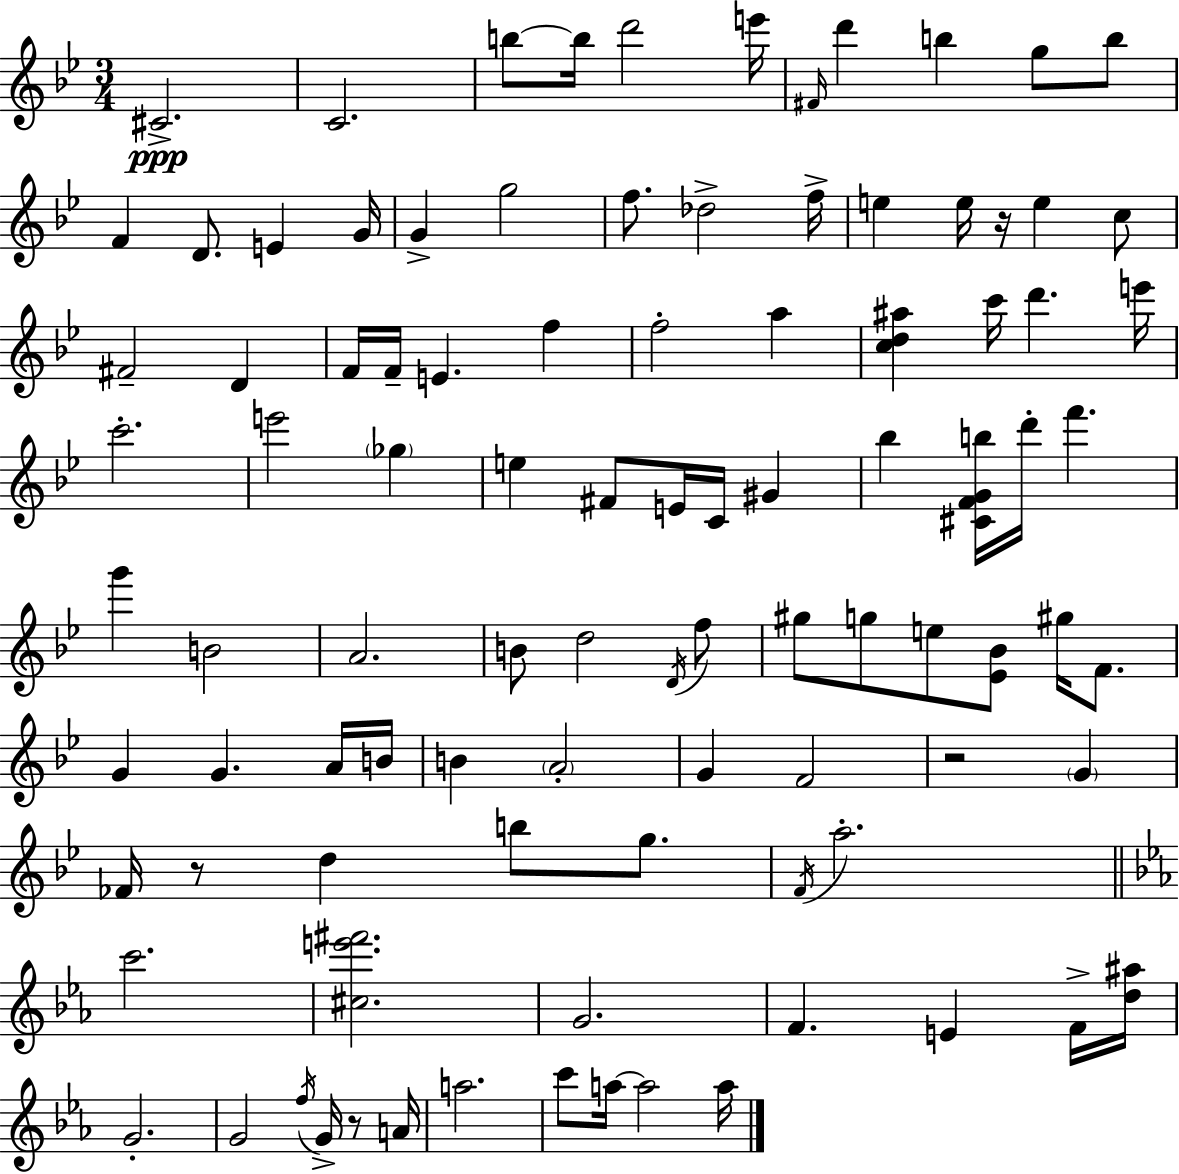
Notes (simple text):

C#4/h. C4/h. B5/e B5/s D6/h E6/s {F#4/s} D6/q B5/q G5/e B5/e F4/q D4/e. E4/q G4/s G4/q G5/h F5/e. Db5/h F5/s E5/q E5/s R/s E5/q C5/e F#4/h D4/q F4/s F4/s E4/q. F5/q F5/h A5/q [C5,D5,A#5]/q C6/s D6/q. E6/s C6/h. E6/h Gb5/q E5/q F#4/e E4/s C4/s G#4/q Bb5/q [C#4,F4,G4,B5]/s D6/s F6/q. G6/q B4/h A4/h. B4/e D5/h {D4/s} F5/e G#5/e G5/e E5/e [Eb4,Bb4]/e G#5/s F4/e. G4/q G4/q. A4/s B4/s B4/q A4/h G4/q F4/h R/h G4/q Fb4/s R/e D5/q B5/e G5/e. {F4/s} A5/h. C6/h. [C#5,E6,F#6]/h. G4/h. F4/q. E4/q F4/s [D5,A#5]/s G4/h. G4/h {F5/s} G4/s R/e A4/s A5/h. C6/e A5/s A5/h A5/s